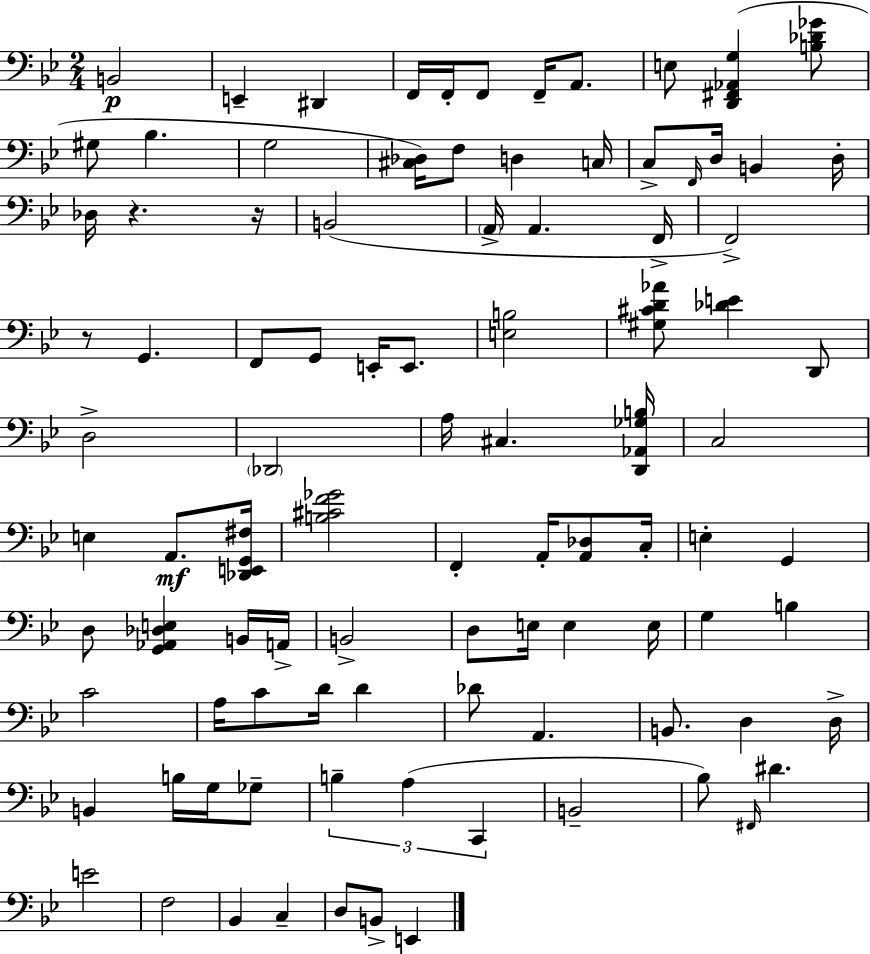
B2/h E2/q D#2/q F2/s F2/s F2/e F2/s A2/e. E3/e [D2,F#2,Ab2,G3]/q [B3,Db4,Gb4]/e G#3/e Bb3/q. G3/h [C#3,Db3]/s F3/e D3/q C3/s C3/e {F2/s} D3/s B2/q D3/s Db3/s R/q. R/s B2/h A2/s A2/q. F2/s F2/h R/e G2/q. F2/e G2/e E2/s E2/e. [E3,B3]/h [G#3,C#4,D4,Ab4]/e [Db4,E4]/q D2/e D3/h Db2/h A3/s C#3/q. [D2,Ab2,Gb3,B3]/s C3/h E3/q A2/e. [Db2,E2,G2,F#3]/s [B3,C#4,F4,Gb4]/h F2/q A2/s [A2,Db3]/e C3/s E3/q G2/q D3/e [G2,Ab2,Db3,E3]/q B2/s A2/s B2/h D3/e E3/s E3/q E3/s G3/q B3/q C4/h A3/s C4/e D4/s D4/q Db4/e A2/q. B2/e. D3/q D3/s B2/q B3/s G3/s Gb3/e 3(B3/q A3/q C2/q) B2/h Bb3/e {F#2/s} D#4/q. E4/h F3/h Bb2/q C3/q D3/e B2/e E2/q